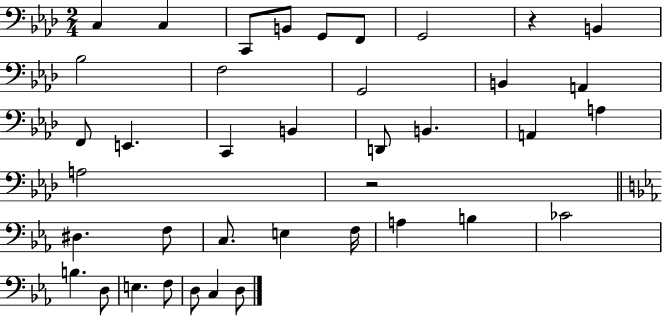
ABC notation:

X:1
T:
M:2/4
L:1/8
K:Ab clef=bass
C,2 C,2 | C,, =B,, G,, F,, | G,,4 | z2 =B,,2 |
B,4 | F,4 | G,,4 | =B,,2 =A,,2 |
F,, =E,,3 | C,,2 =B,,2 | =D,, =B,,3 | =A,,2 =A,2 |
=A,4 | z4 ||
K:Eb clef=bass
^D,3 F, | C,3/2 =E,2 F,/2 | =A,2 =B,2 | _C4 |
=B,3 D, | =E,3 F, | D, C,2 D, |]